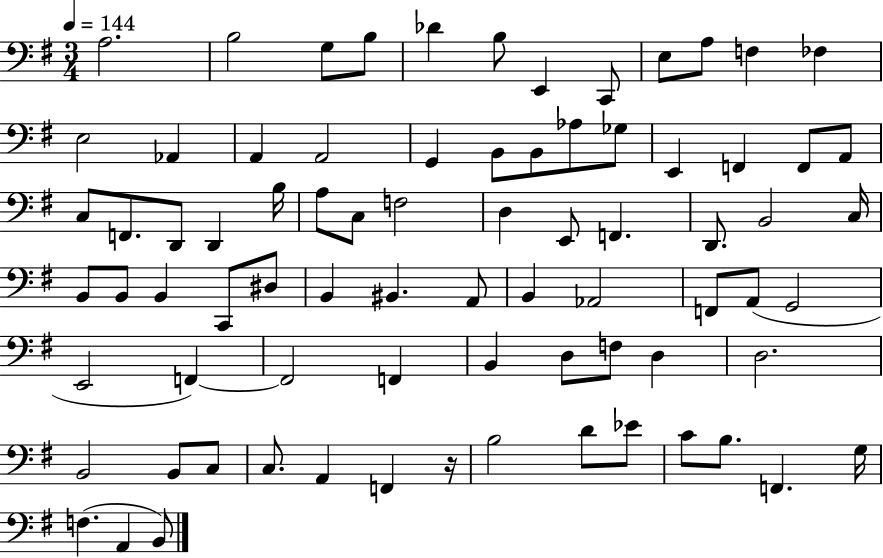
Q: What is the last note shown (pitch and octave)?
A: B2